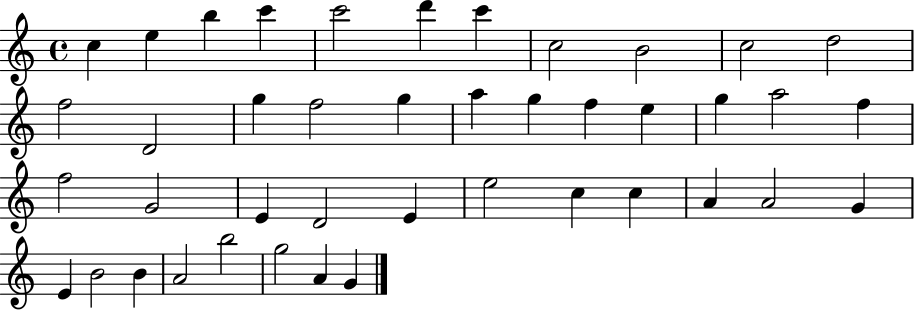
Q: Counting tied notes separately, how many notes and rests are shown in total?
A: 42